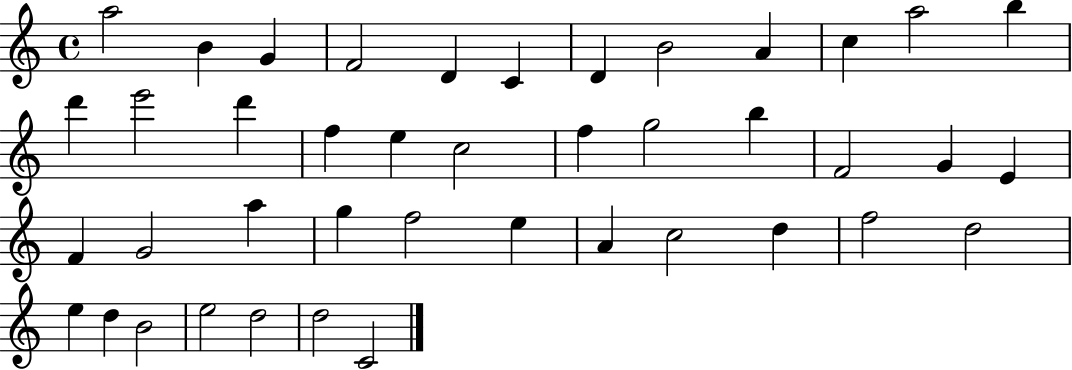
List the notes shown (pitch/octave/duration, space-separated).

A5/h B4/q G4/q F4/h D4/q C4/q D4/q B4/h A4/q C5/q A5/h B5/q D6/q E6/h D6/q F5/q E5/q C5/h F5/q G5/h B5/q F4/h G4/q E4/q F4/q G4/h A5/q G5/q F5/h E5/q A4/q C5/h D5/q F5/h D5/h E5/q D5/q B4/h E5/h D5/h D5/h C4/h